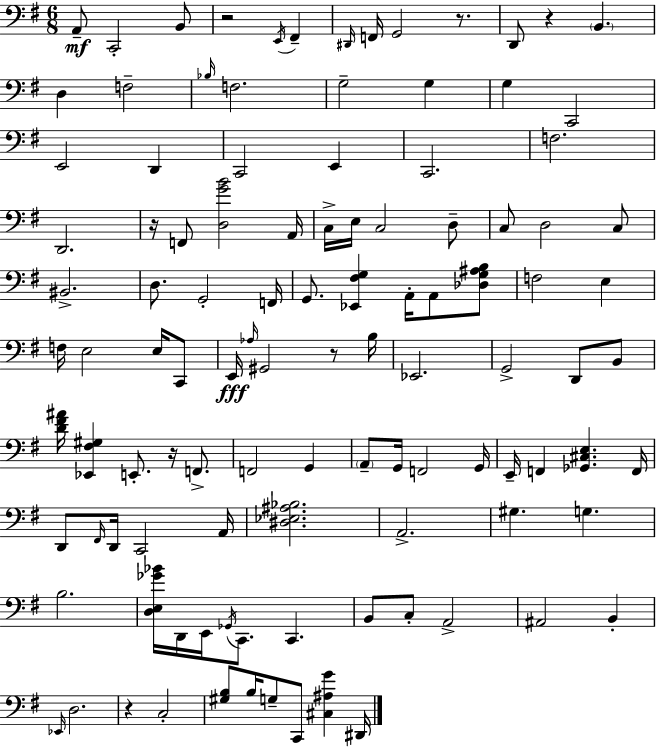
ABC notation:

X:1
T:
M:6/8
L:1/8
K:Em clef=bass
!mf!!tenuto!A,, .C,,4 B,, | z4 {/E,,/2} !tenuto!F,,2 | {^D,,/2} =F,,/2 G,,4 z3/2 | D,, z2 B,,3 |
D,2 !tenuto!=F,4 | {_B,/2} =F,6 | !tenuto!G,4 G,2 | G,2 C,,4 |
E,,4 D,,2 | C,,4 E,,2 | C,,6 | =F,6 |
D,,6 | z/2 =F,, [D,GB]4 A,,/2 | !accent!C,/2 E,/2 C,4 !tenuto!D, | C, D,4 C, |
!accent!^B,,6 | D,3/2 .G,,4 =F,,/2 | G,,3/2 [_E,,F,G,]2 .A,,/2 A,, [_D,G,^A,B,] | =F,4 E,2 |
=F,/2 E,4 E,/2 C,, | !fff!E,,/2 {_A,/2} ^G,,4 z B,/2 | _E,,6 | !accent!G,,4 D,, B,, |
[DF^A]/2 [_E,,F,^G,]2 .=E,,3/2 z/2 !accent!=F,,3/2 | =F,,4 G,,2 | !tenuto!A,, G,,/2 =F,,4 G,,/2 | !tenuto!E,,/2 =F,,2 [_G,,^C,E,]3 =F,,/2 |
D,, {F,,/2} D,,/2 C,,4 A,,/2 | [^D,_E,^A,_B,]6 | !accent!A,,6 | ^G,3 =G,3 |
B,6 | [D,E,_G_B]/2 D,,/2 E,,/2 {/_G,,/2} C,,3/2 C,,3 | B,, .C, !accent!A,,4 | ^A,,4 .B,,2 |
{_E,,/2} D,6 | z2 .C,4 | [^G,B,] B,/2 !tenuto!=G, C,, [^C,^A,=G]2 ^D,,/2 |]